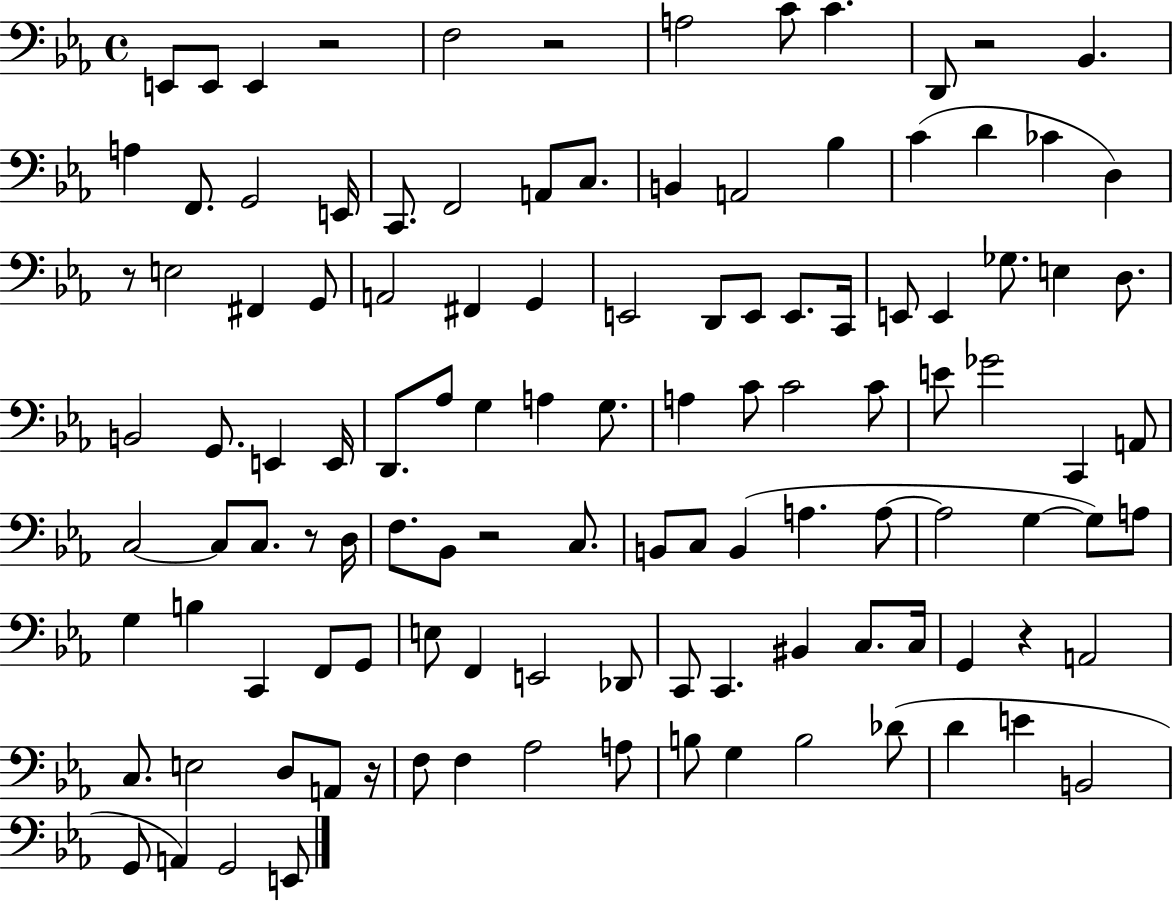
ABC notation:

X:1
T:
M:C
L:1/8
K:Eb clef=bass
=E,, =E,, =E,,2 z4 | F,4 z4 | =A,4 C C3 | D,, z4 B,,3 |
=A,2 F,,3/2 G,,4 =E,,/2 | C,,3/2 F,,4 =A,, C,3/2 | =B,,2 =A,,4 _B,2 | (C2 D2 _C2 D,2) |
z =E,4 ^F,,2 G,, | =A,,4 ^F,,2 G,,2 | =E,,4 D,, =E,, =E,,3/2 C,,/2 | =E,, =E,,2 _G,3/2 =E,2 D,3/2 |
=B,,4 G,,3/2 =E,,2 =E,,/2 | D,,3/2 A, G,2 =A,2 G,3/2 | =A,2 C C4 C | =E _G4 C,,2 =A,, |
C,4- C, C,3/2 z D,/2 | F,3/2 B,, z4 C,3/2 | =B,, C, (=B,,2 =A,3 =A,- | =A,4 G,2- G,) =A, |
G,2 =B,2 C,,2 F,, G,, | =E, F,,2 =E,,4 _D,, | C,, C,,3 ^B,,2 C,3/2 C,/2 | G,,2 z2 =A,,4 |
C,3/2 =E,4 D, =A,, z/2 | F, F,2 A,4 =A, | =B, G,2 =B,4 (_D | D2 =E2 =B,,4 |
G,, =A,,2) G,,4 =E,, |]